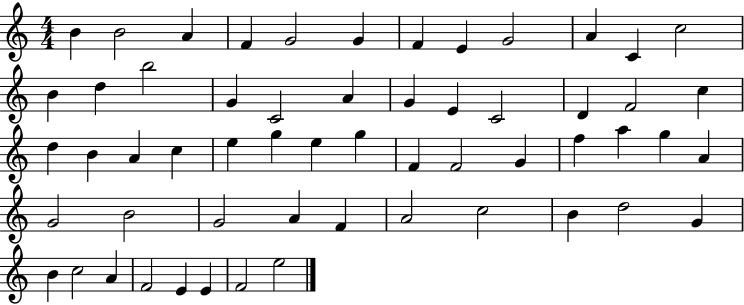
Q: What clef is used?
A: treble